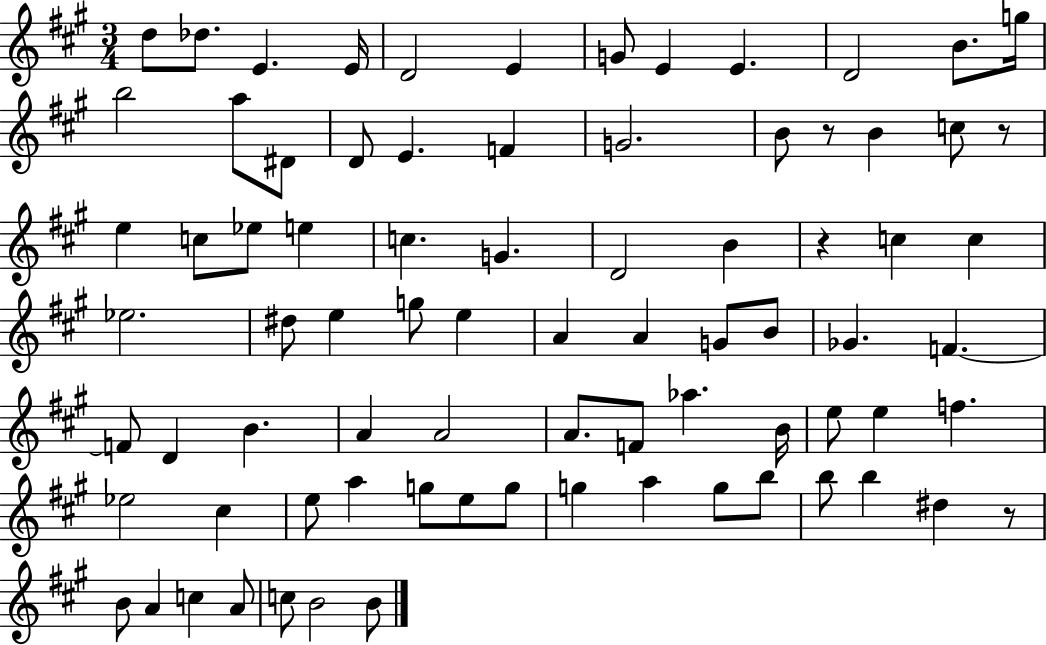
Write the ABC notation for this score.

X:1
T:
M:3/4
L:1/8
K:A
d _d3/2 E3 E/2 | D4 E2 | =G E2 E3 | D4 B3/2 =g/2 |
b4 a ^D | D E3 =F2 | =G6 | B z B2 =c z |
e2 =c _e =e2 | =c3 =G3 | D4 B2 | z2 =c2 =c2 |
_e6 | ^d e2 =g e2 | A2 A2 =G B | _G3 =F3- |
=F D2 B3 | A2 A4 | A3/2 =F _a3 B/2 | e e2 =f3 |
_e4 c2 | e a2 =g e =g | =g2 a2 =g b | b b2 ^d2 z |
B A2 =c2 A | =c B4 B |]